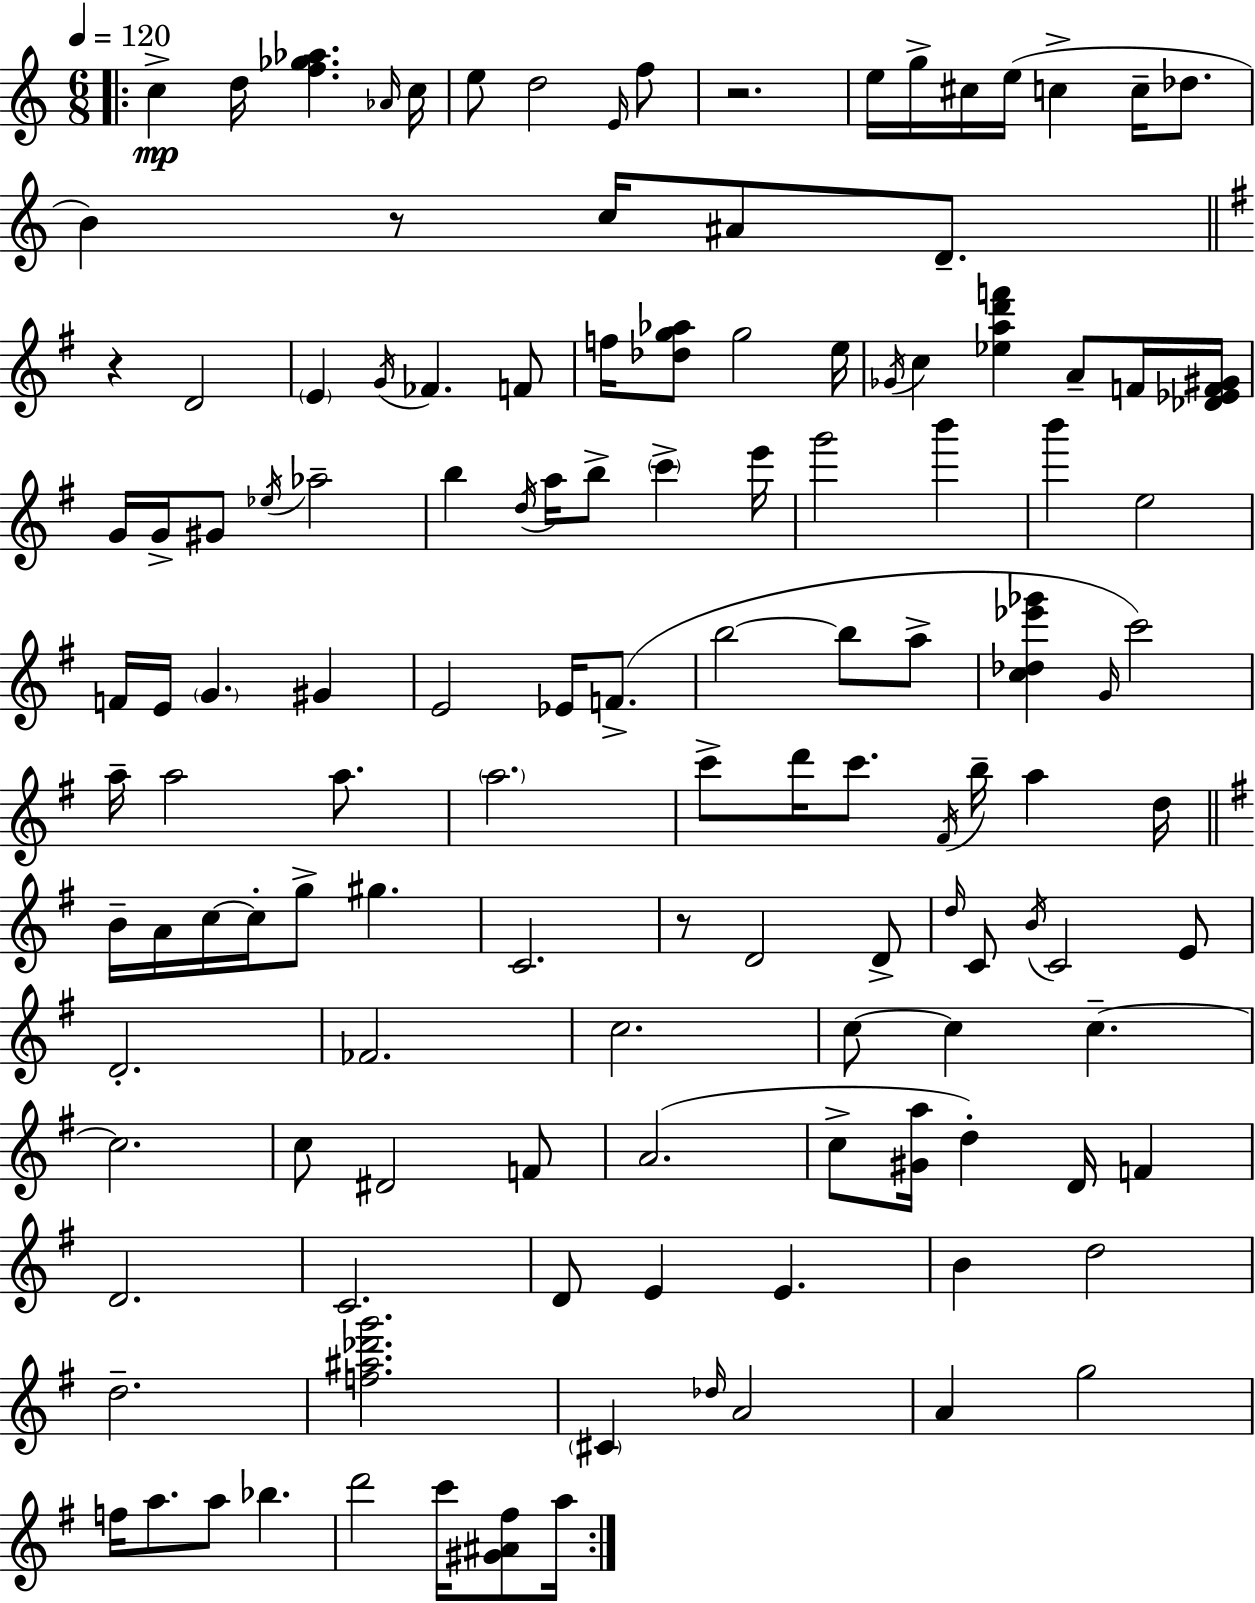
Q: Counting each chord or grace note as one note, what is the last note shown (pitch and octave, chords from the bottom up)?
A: A5